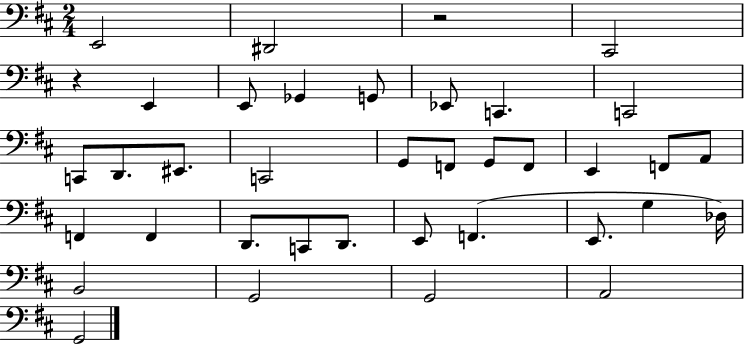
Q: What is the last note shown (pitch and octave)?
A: G2